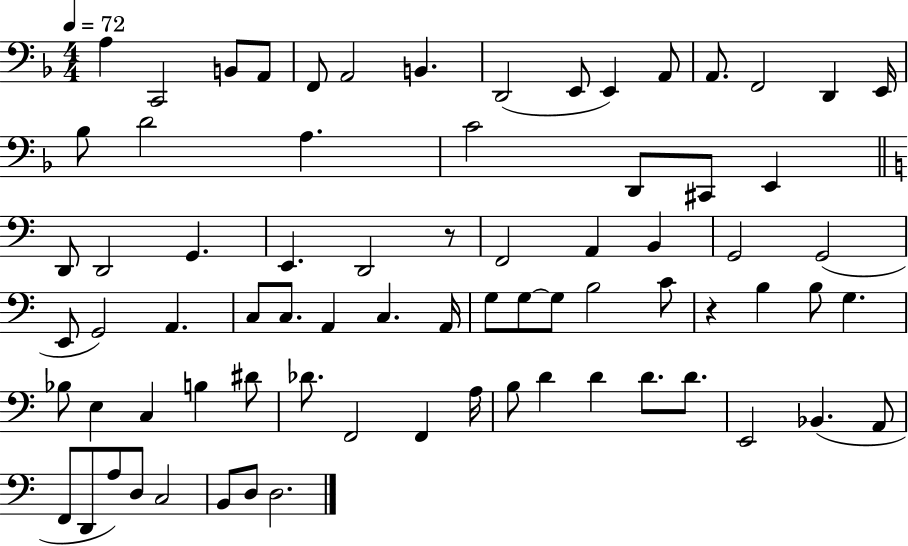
A3/q C2/h B2/e A2/e F2/e A2/h B2/q. D2/h E2/e E2/q A2/e A2/e. F2/h D2/q E2/s Bb3/e D4/h A3/q. C4/h D2/e C#2/e E2/q D2/e D2/h G2/q. E2/q. D2/h R/e F2/h A2/q B2/q G2/h G2/h E2/e G2/h A2/q. C3/e C3/e. A2/q C3/q. A2/s G3/e G3/e G3/e B3/h C4/e R/q B3/q B3/e G3/q. Bb3/e E3/q C3/q B3/q D#4/e Db4/e. F2/h F2/q A3/s B3/e D4/q D4/q D4/e. D4/e. E2/h Bb2/q. A2/e F2/e D2/e A3/e D3/e C3/h B2/e D3/e D3/h.